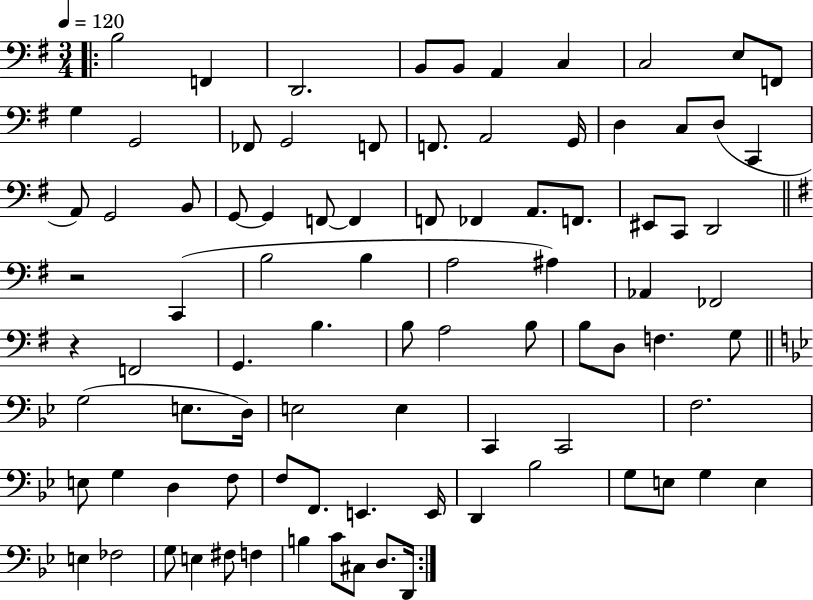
B3/h F2/q D2/h. B2/e B2/e A2/q C3/q C3/h E3/e F2/e G3/q G2/h Fb2/e G2/h F2/e F2/e. A2/h G2/s D3/q C3/e D3/e C2/q A2/e G2/h B2/e G2/e G2/q F2/e F2/q F2/e Fb2/q A2/e. F2/e. E#2/e C2/e D2/h R/h C2/q B3/h B3/q A3/h A#3/q Ab2/q Fb2/h R/q F2/h G2/q. B3/q. B3/e A3/h B3/e B3/e D3/e F3/q. G3/e G3/h E3/e. D3/s E3/h E3/q C2/q C2/h F3/h. E3/e G3/q D3/q F3/e F3/e F2/e. E2/q. E2/s D2/q Bb3/h G3/e E3/e G3/q E3/q E3/q Fb3/h G3/e E3/q F#3/e F3/q B3/q C4/e C#3/e D3/e. D2/s